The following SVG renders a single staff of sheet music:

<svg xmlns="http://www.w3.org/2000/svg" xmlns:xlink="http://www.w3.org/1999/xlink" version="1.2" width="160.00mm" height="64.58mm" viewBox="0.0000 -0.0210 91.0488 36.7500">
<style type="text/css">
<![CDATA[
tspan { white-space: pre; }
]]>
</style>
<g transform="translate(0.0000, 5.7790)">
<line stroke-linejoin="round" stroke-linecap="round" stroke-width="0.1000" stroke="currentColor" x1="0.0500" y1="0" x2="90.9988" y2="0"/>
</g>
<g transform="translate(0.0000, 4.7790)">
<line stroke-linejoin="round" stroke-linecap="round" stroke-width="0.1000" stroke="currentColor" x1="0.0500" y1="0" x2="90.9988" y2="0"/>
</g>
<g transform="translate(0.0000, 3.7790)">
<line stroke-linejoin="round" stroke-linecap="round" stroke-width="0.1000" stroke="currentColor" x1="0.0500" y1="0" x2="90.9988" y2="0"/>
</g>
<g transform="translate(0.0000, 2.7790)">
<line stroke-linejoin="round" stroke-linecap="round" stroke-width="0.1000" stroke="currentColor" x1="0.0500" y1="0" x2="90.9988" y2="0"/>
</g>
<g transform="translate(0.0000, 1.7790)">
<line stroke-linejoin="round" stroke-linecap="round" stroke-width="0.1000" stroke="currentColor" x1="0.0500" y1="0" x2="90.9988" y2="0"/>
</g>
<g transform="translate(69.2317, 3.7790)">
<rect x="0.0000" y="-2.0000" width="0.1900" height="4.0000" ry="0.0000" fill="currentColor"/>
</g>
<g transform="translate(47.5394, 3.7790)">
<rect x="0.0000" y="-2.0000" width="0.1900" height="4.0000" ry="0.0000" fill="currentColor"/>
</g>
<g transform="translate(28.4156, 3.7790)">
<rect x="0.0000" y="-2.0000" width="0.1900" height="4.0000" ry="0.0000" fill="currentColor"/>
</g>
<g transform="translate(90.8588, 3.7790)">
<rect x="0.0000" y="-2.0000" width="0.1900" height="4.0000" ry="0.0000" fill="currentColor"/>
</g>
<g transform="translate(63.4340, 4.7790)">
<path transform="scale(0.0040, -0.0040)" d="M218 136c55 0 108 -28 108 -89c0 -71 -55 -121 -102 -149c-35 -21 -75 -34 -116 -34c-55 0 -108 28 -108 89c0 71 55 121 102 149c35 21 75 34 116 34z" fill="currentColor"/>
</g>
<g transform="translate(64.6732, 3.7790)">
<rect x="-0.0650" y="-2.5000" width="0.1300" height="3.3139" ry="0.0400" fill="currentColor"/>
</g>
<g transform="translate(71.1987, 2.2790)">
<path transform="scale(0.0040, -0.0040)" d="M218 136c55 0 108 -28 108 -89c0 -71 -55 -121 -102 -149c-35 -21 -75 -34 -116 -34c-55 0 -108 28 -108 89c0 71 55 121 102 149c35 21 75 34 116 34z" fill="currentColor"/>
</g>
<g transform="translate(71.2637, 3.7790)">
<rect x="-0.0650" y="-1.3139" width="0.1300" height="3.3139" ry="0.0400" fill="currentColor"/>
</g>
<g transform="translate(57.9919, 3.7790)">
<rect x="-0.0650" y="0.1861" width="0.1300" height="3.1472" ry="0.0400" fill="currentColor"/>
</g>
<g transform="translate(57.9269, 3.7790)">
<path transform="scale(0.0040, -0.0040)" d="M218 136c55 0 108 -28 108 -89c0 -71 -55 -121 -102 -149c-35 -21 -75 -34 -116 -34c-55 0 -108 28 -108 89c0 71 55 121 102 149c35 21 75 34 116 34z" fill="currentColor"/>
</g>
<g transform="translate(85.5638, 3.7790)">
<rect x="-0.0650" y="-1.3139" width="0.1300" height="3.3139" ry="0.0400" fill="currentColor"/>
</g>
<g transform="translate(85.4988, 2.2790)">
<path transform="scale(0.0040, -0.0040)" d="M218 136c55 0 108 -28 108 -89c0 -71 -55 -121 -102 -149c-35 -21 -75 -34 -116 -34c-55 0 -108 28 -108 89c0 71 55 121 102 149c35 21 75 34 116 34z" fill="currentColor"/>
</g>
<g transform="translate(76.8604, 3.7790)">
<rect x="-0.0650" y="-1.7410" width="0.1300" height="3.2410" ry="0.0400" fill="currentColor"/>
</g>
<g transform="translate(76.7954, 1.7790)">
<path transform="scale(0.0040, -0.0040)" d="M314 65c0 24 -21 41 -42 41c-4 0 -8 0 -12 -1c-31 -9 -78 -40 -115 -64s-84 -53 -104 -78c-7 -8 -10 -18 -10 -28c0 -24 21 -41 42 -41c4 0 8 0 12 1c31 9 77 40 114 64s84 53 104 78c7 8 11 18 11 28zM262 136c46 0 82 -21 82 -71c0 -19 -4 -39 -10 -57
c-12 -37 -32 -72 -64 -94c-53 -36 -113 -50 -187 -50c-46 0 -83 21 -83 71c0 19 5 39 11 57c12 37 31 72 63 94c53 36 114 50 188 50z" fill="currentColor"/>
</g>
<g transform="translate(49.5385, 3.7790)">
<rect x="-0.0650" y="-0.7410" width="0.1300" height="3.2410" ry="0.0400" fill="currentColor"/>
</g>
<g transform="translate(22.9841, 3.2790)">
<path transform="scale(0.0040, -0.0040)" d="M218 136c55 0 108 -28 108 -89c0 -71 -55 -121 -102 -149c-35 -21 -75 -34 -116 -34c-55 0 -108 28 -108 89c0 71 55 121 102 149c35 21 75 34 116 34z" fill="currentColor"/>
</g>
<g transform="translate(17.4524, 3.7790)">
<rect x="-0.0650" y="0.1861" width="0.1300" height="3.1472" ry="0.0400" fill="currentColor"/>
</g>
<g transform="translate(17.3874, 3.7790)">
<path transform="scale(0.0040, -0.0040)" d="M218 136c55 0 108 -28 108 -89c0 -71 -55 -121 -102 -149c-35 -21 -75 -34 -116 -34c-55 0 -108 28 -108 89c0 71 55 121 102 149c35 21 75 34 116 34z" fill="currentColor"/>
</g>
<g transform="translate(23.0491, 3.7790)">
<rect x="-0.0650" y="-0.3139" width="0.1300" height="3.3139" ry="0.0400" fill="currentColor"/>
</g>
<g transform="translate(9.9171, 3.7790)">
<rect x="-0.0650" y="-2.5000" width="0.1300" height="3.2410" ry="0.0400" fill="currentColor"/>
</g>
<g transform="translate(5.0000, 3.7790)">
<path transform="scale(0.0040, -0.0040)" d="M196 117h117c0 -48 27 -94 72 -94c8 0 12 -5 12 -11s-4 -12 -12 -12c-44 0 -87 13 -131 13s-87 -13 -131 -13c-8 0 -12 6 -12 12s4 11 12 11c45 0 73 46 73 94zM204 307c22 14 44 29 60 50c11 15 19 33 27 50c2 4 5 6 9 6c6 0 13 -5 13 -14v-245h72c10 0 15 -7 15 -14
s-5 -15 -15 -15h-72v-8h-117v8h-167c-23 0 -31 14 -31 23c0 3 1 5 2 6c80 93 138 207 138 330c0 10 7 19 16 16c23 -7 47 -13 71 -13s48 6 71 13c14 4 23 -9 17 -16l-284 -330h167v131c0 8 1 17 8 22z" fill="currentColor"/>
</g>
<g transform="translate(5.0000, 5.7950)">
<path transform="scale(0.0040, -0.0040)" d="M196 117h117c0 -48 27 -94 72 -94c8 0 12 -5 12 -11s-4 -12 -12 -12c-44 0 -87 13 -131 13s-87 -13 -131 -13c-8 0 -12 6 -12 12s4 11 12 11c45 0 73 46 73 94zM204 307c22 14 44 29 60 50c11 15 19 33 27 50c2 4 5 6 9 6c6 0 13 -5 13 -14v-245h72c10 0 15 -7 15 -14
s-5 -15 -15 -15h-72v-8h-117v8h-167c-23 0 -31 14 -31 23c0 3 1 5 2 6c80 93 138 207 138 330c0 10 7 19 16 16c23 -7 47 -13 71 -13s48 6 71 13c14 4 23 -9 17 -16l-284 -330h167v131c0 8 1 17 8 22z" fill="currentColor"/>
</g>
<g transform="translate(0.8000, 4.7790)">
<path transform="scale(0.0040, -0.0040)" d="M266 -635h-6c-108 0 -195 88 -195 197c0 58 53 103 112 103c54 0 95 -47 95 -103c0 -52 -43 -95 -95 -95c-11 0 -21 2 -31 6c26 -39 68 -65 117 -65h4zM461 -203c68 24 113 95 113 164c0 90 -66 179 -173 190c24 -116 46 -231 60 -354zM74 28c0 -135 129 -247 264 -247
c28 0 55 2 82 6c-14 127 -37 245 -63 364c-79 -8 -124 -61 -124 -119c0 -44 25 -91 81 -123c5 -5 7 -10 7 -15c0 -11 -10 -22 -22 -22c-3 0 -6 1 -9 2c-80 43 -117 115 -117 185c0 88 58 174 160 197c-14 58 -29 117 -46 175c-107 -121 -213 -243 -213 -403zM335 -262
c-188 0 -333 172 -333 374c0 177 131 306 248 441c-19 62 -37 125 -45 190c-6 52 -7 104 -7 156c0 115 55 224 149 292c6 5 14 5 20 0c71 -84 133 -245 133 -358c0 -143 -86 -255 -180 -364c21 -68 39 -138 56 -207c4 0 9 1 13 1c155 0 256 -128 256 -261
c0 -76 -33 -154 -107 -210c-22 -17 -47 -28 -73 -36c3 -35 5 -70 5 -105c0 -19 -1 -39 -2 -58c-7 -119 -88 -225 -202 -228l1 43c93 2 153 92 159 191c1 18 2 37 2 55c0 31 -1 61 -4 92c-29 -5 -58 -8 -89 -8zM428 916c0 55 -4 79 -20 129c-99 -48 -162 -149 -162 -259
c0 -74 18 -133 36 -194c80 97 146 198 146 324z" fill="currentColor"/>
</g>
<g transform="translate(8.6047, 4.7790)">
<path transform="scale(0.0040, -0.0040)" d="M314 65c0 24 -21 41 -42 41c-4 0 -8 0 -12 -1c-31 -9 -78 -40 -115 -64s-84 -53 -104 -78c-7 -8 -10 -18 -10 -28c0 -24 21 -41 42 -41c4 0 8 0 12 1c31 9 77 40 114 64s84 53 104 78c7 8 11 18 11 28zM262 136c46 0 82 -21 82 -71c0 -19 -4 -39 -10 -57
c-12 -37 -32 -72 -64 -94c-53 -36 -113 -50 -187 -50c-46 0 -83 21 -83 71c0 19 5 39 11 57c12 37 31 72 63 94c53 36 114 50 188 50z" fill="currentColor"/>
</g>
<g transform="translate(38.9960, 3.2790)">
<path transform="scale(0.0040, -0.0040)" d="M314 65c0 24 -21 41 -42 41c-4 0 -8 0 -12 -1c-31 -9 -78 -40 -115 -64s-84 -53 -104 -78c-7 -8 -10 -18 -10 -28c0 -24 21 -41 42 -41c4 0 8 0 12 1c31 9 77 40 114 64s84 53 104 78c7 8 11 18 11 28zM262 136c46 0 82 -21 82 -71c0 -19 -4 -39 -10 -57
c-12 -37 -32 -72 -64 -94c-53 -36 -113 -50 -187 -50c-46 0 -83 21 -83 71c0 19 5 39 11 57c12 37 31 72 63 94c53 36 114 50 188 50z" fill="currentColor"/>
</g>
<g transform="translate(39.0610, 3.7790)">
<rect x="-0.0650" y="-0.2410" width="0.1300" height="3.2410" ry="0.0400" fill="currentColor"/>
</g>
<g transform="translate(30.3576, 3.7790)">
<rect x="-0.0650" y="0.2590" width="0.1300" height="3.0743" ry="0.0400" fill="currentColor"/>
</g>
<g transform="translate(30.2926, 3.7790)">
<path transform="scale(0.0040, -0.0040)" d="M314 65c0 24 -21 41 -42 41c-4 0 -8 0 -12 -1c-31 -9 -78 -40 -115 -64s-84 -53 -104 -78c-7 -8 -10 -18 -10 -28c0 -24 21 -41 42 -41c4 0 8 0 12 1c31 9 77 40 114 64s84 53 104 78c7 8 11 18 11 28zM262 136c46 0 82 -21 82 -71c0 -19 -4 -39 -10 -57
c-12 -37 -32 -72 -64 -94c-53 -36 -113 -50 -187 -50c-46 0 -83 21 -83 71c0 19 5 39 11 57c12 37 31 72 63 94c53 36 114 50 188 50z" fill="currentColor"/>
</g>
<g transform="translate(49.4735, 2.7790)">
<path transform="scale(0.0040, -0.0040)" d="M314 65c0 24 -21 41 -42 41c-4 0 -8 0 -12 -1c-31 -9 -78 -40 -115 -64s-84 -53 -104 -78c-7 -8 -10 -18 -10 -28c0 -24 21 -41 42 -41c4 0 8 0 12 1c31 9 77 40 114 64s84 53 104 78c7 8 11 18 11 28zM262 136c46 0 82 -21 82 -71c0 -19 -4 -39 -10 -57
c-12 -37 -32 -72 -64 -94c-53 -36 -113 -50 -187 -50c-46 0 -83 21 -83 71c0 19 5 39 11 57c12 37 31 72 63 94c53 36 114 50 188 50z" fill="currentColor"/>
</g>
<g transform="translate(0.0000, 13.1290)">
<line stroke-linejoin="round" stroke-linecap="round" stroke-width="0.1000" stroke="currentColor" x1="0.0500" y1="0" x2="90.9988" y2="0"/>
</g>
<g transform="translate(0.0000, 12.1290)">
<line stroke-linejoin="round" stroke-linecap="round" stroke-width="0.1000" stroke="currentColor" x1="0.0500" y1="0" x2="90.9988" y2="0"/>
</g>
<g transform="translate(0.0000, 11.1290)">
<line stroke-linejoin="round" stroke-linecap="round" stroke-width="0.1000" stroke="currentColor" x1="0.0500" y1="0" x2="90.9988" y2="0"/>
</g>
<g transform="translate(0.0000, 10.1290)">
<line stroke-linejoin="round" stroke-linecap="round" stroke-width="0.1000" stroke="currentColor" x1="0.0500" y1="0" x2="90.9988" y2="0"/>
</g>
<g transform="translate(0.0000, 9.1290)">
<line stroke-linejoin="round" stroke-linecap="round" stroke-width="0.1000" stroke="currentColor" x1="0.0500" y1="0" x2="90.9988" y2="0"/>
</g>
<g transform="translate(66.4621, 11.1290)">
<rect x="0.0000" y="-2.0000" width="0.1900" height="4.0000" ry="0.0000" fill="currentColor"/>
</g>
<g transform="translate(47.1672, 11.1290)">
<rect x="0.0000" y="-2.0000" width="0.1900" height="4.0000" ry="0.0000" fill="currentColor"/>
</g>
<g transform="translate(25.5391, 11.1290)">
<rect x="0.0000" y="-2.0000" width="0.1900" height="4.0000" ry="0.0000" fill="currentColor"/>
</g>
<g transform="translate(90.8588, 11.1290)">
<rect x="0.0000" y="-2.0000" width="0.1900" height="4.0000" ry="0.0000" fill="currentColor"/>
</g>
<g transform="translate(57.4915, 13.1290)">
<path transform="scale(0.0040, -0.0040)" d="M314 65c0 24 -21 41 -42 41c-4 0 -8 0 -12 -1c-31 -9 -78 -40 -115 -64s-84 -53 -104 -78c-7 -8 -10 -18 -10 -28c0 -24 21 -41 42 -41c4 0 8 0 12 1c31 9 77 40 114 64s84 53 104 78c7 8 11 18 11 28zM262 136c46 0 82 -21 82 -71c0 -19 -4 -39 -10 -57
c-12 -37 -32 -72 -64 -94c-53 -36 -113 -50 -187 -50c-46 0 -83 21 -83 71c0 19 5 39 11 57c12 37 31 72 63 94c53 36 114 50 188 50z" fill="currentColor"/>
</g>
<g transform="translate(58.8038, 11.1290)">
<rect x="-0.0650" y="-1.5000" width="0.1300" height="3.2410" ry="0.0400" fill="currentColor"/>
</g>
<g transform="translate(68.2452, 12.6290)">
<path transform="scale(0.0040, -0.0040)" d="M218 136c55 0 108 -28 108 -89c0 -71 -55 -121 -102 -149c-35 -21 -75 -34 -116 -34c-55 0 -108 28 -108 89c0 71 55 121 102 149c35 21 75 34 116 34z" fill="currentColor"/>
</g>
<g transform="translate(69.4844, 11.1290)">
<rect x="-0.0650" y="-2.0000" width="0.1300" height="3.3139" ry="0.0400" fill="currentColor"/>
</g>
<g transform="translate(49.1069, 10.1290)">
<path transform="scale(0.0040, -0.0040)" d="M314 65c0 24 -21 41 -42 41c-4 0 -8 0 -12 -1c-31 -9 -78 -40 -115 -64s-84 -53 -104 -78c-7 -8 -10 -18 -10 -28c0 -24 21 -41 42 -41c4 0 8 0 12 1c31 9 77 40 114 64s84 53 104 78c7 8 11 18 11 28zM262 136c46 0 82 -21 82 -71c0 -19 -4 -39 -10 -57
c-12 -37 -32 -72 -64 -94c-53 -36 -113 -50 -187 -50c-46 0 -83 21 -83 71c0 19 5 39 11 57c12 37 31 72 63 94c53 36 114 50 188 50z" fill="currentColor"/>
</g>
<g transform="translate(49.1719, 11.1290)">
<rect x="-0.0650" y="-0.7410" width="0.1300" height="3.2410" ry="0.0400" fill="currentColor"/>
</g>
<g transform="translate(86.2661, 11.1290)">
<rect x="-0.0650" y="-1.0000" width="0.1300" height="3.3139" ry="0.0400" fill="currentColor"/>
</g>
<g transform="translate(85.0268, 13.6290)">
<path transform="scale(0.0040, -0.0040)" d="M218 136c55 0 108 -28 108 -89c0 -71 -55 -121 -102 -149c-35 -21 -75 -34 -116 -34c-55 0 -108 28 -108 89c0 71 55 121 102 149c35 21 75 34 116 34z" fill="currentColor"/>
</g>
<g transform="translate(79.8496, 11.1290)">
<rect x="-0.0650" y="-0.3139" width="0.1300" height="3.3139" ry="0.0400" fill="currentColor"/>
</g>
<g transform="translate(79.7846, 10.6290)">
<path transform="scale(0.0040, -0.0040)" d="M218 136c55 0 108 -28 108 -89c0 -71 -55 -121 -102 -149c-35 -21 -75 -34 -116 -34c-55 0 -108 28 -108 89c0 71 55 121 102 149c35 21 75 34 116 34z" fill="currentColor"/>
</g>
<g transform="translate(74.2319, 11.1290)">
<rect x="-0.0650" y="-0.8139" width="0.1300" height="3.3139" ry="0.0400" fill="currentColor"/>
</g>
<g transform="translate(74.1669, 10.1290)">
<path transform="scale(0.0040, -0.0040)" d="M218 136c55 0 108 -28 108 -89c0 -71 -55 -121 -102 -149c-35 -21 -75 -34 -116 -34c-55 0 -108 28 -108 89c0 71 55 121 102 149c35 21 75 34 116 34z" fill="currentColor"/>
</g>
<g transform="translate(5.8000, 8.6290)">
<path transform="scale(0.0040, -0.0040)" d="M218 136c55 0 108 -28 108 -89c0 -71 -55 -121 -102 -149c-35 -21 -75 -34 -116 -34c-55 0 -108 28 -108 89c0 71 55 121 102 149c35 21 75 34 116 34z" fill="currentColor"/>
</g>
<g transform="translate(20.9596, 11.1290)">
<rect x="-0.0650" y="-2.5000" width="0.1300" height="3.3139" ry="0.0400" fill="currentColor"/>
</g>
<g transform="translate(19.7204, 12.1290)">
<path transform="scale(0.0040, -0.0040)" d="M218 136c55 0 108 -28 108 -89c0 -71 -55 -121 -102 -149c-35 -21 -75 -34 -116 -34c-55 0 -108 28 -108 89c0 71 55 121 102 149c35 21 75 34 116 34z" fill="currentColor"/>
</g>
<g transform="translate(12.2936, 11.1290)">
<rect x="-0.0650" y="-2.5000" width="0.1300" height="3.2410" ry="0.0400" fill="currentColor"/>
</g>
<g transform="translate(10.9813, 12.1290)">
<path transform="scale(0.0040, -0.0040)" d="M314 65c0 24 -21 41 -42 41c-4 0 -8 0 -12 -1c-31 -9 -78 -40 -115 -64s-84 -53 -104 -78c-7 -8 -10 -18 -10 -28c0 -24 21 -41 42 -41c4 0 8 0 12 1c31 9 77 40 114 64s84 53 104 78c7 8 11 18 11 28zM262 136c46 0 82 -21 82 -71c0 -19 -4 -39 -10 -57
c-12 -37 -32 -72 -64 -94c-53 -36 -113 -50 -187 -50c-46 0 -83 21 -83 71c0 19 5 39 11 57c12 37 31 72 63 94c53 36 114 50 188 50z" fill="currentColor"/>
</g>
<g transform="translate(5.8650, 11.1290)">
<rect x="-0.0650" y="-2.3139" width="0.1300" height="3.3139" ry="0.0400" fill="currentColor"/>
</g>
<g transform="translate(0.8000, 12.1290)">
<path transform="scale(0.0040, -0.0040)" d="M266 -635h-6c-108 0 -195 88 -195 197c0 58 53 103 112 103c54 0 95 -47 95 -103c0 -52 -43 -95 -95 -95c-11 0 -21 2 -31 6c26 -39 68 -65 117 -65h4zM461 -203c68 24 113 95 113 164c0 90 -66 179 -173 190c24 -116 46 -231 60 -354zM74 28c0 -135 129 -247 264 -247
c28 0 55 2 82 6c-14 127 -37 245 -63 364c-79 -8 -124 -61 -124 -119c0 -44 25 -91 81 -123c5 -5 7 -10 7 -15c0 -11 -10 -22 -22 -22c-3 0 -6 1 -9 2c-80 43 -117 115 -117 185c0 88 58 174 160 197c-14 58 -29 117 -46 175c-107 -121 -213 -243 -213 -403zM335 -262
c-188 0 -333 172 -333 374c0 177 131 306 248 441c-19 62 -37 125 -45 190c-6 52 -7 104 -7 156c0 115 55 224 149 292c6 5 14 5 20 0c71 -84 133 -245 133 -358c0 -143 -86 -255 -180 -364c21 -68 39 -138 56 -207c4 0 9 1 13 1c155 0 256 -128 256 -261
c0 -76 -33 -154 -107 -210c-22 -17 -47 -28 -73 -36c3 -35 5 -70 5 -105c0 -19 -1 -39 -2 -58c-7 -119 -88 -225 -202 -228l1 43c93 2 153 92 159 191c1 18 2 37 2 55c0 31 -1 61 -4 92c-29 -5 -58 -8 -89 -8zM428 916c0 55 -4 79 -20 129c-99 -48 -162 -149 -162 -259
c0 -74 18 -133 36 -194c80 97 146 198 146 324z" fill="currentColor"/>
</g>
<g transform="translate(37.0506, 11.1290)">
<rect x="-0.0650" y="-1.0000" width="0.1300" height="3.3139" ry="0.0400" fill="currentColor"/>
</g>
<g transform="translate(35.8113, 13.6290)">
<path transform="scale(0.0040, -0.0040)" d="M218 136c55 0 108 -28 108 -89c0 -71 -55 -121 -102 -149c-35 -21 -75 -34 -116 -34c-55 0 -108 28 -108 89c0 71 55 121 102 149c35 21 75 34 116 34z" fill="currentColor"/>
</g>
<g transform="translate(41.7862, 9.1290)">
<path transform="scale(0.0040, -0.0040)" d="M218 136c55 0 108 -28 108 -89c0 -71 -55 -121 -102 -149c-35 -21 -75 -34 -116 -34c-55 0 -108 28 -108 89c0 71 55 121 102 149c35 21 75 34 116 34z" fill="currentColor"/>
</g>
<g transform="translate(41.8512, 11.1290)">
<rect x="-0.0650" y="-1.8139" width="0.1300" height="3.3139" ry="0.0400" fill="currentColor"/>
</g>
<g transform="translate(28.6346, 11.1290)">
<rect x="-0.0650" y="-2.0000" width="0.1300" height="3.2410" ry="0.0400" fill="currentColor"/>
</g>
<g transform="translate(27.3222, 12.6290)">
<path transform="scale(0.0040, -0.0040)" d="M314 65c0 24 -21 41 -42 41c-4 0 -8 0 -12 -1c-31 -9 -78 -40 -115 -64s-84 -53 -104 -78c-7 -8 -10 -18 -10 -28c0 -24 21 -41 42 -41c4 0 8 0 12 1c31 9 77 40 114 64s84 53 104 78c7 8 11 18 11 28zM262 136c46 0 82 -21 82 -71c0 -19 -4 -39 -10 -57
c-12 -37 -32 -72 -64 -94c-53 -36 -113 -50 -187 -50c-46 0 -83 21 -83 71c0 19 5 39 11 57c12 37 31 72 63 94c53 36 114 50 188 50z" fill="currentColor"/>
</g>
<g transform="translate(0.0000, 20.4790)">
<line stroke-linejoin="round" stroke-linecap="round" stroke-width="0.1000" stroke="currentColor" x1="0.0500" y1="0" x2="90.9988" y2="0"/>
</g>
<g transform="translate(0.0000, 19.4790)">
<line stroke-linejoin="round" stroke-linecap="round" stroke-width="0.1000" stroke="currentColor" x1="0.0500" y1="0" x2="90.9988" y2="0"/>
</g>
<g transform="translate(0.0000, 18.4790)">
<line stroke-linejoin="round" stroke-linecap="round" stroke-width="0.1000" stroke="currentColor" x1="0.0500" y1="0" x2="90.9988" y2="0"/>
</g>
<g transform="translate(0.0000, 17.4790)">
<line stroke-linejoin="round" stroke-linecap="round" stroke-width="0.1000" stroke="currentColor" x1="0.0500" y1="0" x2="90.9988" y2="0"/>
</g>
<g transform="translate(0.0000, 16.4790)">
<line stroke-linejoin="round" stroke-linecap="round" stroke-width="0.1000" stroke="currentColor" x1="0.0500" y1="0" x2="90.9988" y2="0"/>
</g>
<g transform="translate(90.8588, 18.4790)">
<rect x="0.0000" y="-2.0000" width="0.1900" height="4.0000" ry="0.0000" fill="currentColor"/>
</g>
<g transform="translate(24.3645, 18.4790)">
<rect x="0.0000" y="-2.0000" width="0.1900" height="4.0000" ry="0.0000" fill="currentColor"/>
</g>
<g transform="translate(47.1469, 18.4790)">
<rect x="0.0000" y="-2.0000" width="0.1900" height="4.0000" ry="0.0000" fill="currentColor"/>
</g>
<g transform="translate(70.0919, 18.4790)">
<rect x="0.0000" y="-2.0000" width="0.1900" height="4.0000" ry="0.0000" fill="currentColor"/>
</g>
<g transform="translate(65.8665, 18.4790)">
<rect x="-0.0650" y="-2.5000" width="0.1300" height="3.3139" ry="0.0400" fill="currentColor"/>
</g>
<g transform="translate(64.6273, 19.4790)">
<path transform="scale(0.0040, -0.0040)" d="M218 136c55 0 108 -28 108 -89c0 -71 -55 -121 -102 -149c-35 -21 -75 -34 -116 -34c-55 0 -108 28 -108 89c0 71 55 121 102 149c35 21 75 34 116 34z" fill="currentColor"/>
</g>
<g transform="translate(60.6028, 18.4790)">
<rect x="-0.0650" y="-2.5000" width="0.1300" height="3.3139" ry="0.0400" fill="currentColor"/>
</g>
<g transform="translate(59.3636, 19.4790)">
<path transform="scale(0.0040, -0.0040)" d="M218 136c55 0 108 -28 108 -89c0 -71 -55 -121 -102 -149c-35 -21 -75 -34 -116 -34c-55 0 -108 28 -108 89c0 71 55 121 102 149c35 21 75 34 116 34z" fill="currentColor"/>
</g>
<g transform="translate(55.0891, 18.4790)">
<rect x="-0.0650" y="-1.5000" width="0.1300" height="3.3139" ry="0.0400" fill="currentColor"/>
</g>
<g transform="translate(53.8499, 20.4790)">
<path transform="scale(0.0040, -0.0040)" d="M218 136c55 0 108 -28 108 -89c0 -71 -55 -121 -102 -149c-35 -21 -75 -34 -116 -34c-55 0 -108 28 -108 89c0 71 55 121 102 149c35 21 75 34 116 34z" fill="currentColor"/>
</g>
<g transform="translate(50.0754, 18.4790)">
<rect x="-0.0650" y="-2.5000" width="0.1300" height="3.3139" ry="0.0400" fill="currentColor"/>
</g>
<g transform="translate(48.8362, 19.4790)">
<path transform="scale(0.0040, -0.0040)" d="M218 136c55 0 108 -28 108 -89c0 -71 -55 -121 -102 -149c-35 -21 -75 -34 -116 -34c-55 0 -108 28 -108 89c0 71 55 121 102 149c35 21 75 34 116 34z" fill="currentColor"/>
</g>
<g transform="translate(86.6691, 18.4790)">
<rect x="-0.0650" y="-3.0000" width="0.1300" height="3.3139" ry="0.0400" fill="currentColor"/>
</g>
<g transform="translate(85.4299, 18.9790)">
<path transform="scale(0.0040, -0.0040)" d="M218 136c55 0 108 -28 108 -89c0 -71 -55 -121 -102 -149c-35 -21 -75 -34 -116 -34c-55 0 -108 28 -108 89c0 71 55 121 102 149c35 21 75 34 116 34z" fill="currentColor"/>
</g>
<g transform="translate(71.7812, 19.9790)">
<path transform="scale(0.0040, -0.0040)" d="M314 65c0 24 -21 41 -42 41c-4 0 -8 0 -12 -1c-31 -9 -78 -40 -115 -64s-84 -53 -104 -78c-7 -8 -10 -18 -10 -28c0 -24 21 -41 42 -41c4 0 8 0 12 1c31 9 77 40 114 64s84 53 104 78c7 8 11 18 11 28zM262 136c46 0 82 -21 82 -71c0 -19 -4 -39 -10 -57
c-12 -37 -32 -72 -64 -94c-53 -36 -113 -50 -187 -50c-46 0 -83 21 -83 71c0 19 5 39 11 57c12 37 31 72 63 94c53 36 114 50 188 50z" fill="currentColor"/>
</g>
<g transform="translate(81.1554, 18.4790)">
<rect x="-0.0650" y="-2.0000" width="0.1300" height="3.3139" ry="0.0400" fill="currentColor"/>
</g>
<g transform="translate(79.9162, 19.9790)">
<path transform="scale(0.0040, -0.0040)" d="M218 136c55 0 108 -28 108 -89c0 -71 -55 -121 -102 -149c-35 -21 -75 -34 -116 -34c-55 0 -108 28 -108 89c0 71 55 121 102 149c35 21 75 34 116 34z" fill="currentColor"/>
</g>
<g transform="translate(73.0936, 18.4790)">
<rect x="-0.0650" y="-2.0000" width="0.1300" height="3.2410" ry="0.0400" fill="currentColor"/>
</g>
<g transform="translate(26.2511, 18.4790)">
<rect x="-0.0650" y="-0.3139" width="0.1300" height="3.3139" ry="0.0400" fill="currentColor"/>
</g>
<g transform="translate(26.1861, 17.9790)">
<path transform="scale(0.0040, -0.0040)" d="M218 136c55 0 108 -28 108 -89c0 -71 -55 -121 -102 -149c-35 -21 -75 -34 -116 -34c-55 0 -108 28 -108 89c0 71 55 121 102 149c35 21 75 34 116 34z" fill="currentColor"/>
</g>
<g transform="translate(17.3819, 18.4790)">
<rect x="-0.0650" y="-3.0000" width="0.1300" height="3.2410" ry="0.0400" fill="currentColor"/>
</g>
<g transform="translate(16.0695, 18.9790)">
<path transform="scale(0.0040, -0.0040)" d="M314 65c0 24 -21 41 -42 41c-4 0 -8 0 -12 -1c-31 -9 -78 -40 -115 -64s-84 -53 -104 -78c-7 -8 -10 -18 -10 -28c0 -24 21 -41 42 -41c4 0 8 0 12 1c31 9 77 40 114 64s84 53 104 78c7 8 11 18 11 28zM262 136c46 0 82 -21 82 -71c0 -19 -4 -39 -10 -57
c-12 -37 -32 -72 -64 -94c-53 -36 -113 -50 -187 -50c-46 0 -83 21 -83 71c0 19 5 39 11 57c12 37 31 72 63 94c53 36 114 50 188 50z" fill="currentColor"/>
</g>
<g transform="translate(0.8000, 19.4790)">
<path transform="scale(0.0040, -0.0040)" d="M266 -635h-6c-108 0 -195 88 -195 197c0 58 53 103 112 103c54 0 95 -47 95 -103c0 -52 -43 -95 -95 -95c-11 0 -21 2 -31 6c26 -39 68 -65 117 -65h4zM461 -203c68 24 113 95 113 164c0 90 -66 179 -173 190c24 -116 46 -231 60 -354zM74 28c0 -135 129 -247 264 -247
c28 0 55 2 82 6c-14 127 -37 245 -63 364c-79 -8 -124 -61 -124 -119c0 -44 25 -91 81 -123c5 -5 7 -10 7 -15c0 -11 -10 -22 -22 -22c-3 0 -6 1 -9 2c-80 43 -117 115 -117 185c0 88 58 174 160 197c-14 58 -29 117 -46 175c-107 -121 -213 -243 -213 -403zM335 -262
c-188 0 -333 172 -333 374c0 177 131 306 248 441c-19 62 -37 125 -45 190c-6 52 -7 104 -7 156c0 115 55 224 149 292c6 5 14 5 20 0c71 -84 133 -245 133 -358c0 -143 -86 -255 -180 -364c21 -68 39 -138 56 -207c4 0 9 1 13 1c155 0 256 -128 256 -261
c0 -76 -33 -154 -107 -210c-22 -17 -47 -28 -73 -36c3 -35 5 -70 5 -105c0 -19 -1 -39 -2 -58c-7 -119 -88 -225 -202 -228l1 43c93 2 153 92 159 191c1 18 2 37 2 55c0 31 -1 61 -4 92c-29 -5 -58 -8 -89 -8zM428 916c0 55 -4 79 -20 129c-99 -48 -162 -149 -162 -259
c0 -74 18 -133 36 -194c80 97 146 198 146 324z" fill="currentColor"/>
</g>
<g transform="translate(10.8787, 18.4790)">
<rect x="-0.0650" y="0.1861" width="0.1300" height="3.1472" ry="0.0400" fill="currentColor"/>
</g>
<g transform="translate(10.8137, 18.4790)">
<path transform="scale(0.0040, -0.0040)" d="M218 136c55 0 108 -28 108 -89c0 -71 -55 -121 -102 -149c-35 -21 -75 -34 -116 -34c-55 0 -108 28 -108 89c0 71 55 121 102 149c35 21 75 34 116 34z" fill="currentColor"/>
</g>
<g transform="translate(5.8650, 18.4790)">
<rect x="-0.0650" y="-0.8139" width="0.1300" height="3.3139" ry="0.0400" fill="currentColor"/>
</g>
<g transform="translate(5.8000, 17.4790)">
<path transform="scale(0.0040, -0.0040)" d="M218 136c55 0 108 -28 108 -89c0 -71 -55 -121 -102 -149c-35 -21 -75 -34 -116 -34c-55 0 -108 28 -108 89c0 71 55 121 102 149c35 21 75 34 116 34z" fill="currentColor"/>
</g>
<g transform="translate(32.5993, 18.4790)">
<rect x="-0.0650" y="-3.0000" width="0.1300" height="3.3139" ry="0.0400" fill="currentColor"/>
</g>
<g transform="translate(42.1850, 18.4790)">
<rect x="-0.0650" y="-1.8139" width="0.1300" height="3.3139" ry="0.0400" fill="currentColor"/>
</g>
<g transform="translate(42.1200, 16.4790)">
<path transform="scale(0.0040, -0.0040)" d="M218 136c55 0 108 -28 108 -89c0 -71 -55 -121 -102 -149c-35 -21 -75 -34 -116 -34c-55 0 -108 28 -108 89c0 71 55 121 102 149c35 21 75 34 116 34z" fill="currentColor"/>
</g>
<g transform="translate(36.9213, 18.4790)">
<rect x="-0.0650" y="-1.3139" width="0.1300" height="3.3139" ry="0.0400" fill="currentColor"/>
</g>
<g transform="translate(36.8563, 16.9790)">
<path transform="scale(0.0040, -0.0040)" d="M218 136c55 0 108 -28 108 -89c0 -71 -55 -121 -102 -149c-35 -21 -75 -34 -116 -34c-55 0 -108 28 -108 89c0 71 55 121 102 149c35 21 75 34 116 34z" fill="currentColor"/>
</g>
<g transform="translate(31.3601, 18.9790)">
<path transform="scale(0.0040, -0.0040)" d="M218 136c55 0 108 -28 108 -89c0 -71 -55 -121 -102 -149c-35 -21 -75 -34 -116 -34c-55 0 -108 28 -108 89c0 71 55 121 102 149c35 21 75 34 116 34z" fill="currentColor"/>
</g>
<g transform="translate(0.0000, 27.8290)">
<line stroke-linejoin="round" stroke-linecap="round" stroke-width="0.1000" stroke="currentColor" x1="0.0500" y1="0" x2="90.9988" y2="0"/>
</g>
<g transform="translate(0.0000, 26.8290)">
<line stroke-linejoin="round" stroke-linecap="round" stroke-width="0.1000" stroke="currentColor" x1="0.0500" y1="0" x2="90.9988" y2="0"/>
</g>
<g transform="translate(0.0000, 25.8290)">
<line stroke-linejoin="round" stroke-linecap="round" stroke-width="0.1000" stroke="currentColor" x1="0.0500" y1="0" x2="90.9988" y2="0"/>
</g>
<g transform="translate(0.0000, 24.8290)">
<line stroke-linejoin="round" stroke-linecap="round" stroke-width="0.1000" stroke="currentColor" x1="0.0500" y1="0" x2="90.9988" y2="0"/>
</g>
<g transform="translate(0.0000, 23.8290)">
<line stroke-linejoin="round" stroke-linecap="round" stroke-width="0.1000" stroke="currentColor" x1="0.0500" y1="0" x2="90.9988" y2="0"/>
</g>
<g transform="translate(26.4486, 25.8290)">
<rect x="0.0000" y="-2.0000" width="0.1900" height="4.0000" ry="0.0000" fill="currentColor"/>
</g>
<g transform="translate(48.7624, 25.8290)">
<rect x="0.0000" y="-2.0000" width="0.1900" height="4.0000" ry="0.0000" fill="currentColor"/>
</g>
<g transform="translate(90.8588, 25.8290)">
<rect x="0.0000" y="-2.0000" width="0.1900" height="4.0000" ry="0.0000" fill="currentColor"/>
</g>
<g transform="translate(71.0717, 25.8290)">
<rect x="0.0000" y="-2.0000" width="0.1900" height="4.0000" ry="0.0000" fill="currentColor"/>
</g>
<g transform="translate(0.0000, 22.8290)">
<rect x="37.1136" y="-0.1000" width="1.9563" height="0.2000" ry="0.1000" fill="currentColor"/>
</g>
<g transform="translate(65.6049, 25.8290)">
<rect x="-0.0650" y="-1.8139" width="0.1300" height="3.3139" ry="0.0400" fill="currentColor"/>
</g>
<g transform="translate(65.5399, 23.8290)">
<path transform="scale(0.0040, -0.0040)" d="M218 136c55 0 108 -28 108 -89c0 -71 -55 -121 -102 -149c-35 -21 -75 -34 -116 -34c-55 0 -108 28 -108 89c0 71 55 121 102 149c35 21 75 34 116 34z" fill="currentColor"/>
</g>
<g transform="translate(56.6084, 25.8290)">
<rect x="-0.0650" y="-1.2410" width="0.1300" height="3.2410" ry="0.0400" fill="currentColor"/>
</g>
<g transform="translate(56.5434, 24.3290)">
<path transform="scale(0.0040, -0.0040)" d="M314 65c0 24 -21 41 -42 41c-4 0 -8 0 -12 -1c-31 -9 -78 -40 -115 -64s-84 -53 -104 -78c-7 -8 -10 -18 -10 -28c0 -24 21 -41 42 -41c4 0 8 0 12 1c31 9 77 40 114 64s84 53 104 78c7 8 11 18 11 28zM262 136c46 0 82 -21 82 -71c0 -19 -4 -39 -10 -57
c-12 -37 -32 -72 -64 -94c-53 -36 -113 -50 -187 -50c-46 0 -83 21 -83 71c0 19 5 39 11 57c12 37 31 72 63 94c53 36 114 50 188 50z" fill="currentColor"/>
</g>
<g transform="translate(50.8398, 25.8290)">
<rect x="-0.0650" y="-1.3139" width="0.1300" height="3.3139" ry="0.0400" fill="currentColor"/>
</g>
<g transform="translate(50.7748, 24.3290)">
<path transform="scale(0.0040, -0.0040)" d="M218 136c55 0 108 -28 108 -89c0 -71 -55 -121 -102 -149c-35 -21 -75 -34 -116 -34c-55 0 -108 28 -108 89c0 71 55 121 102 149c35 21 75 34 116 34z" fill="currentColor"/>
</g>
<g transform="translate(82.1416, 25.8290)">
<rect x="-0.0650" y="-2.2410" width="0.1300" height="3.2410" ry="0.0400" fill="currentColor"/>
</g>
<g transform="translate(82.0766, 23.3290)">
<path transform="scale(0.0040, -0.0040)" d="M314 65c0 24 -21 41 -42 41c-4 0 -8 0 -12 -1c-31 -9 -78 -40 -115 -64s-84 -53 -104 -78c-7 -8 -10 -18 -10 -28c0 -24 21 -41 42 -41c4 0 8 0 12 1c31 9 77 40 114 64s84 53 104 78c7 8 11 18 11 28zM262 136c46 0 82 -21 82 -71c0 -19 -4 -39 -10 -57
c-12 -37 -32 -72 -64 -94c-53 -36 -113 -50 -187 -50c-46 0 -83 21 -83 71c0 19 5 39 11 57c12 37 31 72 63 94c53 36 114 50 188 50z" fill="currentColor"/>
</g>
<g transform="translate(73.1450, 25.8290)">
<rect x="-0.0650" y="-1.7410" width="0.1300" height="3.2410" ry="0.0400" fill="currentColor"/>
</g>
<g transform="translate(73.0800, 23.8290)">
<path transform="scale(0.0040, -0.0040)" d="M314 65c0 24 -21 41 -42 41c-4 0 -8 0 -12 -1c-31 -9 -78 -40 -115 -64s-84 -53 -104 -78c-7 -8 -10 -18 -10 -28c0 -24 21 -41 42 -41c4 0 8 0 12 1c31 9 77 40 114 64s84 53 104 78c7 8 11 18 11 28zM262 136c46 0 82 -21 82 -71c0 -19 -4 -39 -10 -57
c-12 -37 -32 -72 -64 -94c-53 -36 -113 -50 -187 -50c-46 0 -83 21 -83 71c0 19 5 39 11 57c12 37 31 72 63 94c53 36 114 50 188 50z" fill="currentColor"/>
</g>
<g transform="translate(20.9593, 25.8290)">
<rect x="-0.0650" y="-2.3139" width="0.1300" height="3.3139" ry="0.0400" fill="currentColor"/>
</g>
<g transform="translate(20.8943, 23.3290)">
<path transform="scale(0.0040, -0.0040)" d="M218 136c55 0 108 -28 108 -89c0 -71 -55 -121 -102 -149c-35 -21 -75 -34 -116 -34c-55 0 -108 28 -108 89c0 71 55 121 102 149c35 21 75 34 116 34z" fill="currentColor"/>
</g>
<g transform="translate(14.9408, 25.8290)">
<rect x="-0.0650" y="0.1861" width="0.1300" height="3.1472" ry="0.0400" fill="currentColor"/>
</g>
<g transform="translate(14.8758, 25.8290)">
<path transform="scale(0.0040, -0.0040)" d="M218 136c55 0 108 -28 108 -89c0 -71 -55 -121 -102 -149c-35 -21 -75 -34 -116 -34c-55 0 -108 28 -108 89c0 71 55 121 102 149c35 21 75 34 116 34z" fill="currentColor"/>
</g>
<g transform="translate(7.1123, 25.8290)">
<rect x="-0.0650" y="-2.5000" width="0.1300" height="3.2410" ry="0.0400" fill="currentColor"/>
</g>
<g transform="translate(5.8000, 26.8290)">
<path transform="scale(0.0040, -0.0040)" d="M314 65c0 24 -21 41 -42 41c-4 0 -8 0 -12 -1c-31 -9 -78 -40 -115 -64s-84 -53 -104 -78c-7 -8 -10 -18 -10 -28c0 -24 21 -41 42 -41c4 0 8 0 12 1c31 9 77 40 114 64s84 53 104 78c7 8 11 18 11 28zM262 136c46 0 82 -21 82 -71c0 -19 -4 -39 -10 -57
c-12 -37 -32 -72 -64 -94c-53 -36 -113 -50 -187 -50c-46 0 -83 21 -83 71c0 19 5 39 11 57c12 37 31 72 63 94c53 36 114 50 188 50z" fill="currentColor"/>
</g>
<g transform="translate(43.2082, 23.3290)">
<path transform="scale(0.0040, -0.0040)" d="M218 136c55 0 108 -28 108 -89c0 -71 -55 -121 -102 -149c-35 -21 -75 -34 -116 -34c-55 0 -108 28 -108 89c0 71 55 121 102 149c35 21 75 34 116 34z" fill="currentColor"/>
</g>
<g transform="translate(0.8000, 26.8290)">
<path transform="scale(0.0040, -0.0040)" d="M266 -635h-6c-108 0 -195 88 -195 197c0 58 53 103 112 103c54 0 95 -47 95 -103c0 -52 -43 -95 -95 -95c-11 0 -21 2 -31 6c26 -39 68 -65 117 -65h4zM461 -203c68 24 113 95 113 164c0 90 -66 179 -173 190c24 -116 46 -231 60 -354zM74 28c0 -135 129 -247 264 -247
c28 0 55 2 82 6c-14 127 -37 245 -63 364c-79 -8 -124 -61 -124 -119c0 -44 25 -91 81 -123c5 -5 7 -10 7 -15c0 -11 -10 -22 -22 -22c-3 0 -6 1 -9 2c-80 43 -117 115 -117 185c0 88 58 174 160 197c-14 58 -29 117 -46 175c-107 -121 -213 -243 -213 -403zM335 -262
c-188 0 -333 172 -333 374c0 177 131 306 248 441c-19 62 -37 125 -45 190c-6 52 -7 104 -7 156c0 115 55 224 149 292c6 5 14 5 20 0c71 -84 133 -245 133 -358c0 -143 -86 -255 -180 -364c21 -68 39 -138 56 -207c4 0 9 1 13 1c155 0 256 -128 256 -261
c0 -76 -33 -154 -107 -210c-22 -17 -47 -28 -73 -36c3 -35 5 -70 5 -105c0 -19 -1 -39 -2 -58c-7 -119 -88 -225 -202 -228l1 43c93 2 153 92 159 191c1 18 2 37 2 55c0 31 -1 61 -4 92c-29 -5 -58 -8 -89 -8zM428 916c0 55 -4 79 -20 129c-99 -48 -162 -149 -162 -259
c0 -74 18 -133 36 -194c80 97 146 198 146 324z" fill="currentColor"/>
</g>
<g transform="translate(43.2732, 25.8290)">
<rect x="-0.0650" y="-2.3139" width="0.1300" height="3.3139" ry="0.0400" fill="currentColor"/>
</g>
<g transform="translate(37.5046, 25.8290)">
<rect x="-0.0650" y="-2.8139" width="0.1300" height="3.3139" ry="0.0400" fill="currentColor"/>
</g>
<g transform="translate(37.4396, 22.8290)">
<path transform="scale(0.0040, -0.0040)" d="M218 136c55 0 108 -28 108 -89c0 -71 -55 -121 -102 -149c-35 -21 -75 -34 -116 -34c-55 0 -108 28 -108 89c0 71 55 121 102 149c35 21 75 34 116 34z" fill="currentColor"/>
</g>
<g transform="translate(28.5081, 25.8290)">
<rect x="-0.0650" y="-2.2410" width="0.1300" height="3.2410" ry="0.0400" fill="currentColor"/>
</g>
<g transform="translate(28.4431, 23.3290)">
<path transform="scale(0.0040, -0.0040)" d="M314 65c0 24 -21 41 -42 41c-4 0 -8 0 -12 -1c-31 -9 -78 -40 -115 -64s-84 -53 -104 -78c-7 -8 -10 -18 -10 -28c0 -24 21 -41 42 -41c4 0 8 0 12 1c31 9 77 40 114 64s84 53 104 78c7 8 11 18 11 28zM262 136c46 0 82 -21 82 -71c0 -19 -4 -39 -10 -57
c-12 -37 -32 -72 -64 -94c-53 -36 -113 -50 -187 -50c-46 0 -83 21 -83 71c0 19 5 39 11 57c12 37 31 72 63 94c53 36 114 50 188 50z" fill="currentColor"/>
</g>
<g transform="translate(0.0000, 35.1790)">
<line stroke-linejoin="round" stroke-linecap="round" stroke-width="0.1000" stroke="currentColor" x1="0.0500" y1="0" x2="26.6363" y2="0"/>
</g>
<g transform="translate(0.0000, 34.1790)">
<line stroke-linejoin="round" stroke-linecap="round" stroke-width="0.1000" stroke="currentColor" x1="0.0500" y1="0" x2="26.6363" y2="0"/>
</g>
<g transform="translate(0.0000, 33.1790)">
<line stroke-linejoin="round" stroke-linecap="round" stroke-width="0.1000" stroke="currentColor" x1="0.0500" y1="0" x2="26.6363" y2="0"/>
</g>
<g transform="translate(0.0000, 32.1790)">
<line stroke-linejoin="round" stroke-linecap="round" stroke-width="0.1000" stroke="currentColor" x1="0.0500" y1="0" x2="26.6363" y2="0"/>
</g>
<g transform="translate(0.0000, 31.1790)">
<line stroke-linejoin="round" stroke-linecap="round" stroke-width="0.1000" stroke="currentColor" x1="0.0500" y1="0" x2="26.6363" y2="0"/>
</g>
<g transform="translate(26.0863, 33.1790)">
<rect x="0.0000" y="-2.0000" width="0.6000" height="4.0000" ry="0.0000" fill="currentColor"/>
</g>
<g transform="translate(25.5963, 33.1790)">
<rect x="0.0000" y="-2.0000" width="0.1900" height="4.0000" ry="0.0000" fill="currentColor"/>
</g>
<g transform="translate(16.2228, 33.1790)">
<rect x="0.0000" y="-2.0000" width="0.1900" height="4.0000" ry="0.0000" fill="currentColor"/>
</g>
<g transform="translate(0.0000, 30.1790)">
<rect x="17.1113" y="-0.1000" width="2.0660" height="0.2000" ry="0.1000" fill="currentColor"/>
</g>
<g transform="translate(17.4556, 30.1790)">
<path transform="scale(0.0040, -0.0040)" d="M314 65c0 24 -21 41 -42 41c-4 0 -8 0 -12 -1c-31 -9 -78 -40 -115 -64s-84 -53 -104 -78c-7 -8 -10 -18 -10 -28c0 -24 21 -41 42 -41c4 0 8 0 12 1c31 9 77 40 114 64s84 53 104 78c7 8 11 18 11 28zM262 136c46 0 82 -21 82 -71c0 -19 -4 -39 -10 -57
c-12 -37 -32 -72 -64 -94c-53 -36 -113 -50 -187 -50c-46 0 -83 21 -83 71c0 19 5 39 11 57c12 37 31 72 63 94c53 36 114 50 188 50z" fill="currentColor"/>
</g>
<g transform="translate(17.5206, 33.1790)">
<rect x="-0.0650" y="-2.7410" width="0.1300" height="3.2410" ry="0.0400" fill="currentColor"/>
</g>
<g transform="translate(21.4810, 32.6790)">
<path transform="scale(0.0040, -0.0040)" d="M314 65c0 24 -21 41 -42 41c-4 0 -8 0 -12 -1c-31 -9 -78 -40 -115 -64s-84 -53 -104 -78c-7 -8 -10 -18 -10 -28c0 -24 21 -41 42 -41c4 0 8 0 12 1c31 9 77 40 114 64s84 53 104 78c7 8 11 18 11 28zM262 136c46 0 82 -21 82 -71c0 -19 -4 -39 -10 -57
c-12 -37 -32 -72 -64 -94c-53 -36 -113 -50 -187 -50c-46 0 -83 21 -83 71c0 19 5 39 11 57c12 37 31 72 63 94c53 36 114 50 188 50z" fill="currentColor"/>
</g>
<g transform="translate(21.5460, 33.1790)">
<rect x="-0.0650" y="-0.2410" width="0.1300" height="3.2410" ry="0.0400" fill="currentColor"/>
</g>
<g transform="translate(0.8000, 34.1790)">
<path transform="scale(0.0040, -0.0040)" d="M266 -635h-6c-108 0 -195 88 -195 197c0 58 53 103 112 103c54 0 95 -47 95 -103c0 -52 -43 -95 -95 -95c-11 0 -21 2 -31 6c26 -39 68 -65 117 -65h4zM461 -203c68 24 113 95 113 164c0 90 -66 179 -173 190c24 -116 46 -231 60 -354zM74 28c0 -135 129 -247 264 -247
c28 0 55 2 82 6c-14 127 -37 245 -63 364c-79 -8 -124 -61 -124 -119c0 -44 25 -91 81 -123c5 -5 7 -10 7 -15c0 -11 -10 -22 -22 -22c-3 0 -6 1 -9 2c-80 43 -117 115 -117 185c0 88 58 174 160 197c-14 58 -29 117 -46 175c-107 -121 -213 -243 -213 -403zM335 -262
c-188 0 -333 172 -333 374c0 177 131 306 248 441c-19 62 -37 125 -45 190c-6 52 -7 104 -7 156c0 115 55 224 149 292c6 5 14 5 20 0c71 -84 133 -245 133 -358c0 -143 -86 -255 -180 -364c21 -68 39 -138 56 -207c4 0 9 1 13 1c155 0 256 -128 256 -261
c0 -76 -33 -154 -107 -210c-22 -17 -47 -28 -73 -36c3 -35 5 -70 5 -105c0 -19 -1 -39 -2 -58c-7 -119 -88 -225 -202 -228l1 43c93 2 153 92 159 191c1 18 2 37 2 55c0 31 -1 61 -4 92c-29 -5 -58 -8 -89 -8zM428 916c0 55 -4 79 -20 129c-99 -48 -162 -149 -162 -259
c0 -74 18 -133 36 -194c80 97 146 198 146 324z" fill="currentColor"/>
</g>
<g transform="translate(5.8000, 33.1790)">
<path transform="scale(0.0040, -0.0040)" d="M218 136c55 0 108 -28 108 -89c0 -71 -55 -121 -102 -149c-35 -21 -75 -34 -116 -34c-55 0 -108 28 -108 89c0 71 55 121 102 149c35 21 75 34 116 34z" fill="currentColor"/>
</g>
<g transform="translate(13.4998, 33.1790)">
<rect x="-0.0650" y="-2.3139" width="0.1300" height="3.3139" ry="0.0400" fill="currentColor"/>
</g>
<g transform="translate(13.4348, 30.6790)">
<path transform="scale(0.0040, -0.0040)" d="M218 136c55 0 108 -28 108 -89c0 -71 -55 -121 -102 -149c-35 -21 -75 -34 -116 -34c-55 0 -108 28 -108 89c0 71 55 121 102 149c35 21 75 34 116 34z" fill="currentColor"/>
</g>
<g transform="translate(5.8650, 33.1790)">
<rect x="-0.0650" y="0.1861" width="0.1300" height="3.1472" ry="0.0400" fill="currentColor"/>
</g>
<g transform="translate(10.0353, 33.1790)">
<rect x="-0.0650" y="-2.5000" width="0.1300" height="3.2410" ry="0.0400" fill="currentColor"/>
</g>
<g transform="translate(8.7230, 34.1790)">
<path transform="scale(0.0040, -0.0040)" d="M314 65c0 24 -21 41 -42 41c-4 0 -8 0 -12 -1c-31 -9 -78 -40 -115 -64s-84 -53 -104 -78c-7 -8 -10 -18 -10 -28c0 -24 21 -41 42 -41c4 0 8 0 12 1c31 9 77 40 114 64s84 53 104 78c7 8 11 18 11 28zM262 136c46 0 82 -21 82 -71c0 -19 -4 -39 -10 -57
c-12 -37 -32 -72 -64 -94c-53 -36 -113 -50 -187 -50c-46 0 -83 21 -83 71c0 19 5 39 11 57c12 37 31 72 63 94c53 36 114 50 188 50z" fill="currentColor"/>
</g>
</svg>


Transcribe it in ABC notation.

X:1
T:
M:4/4
L:1/8
K:C
G4 B2 c2 | B4 c4 | d4 B2 G2 | e2 f4 e2 |
g2 G4 G2 | F4 D2 f2 | d4 E4 | F2 d2 c2 D2 |
d2 B2 A4 | c2 A2 e2 f2 | G2 E2 G2 G2 | F4 F2 A2 |
G4 B2 g2 | g4 a2 g2 | e2 e4 f2 | f4 g4 |
B2 G4 g2 | a4 c4 |]